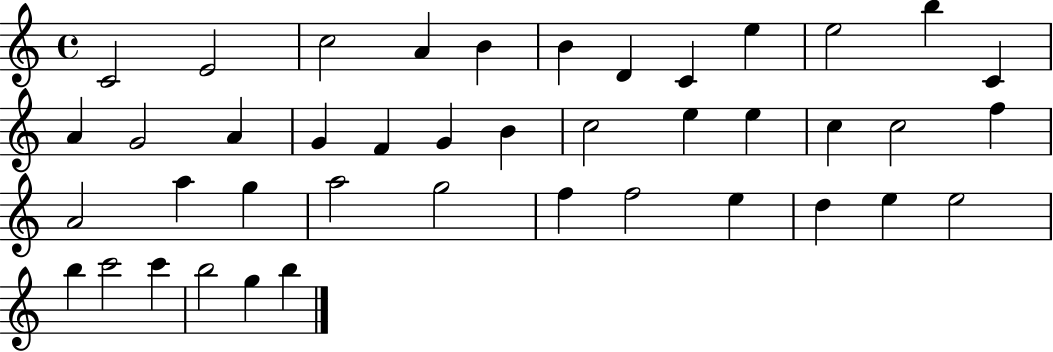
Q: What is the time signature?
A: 4/4